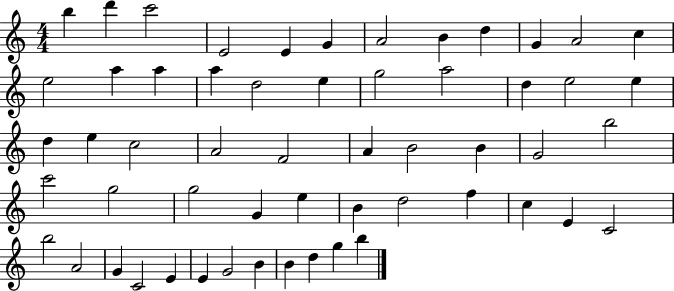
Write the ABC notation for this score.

X:1
T:
M:4/4
L:1/8
K:C
b2 d'2 c'4 | E4 E2 G2 | A4 B2 d2 | G2 A4 c2 |
e4 a2 a2 | a2 d4 e2 | g4 a4 | d2 e4 e2 |
d2 e2 c4 | A4 F4 | A2 B4 B2 | G4 b4 |
c'4 g4 | g4 G2 e2 | B2 d4 f2 | c2 E2 C4 |
b4 A4 | G2 C4 E2 | E2 G4 B2 | B2 d2 g2 b2 |]